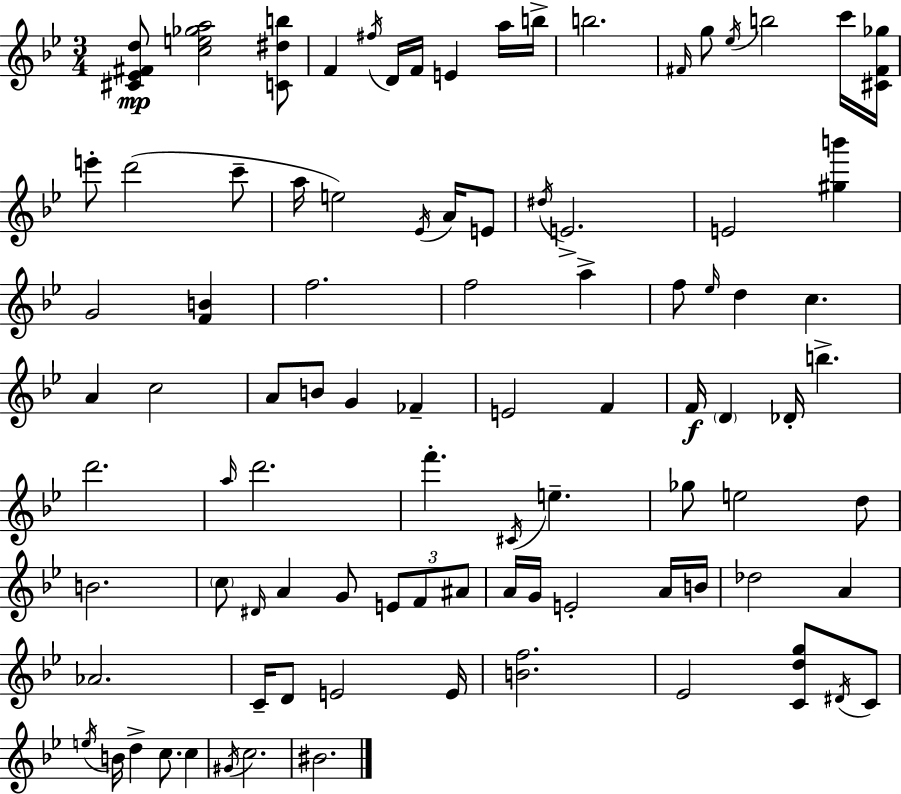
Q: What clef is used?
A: treble